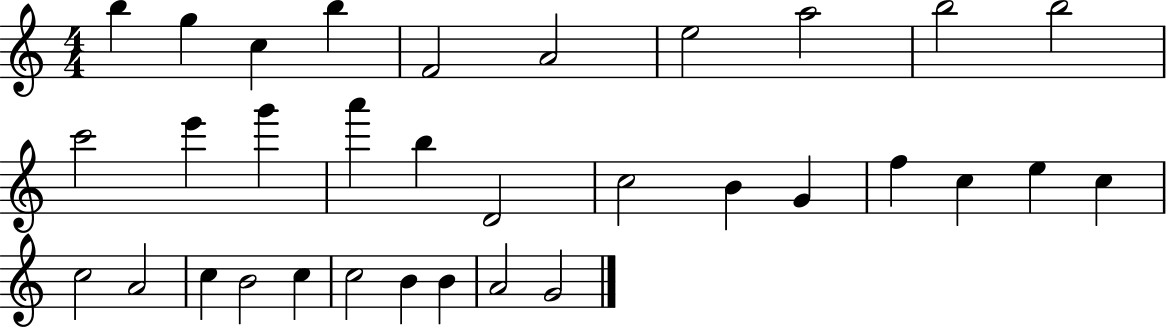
X:1
T:
M:4/4
L:1/8
K:C
b2 g2 c2 b2 | F4 A4 | e4 a4 | b4 b4 |
c'4 e'2 g'2 | a'2 b2 D4 | c4 B2 G2 | f2 c2 e2 c2 |
c4 A4 | c2 B4 c2 | c4 B2 B2 | A4 G4 |]